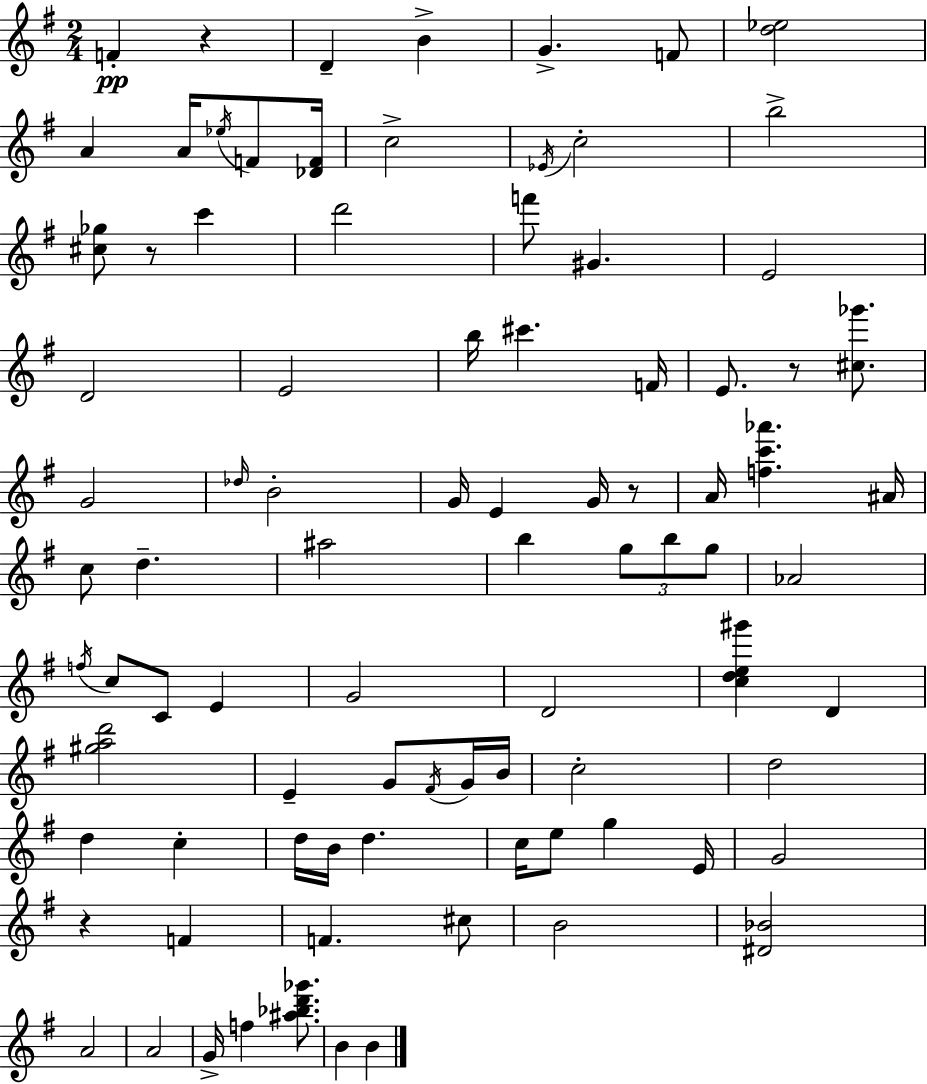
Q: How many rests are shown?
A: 5